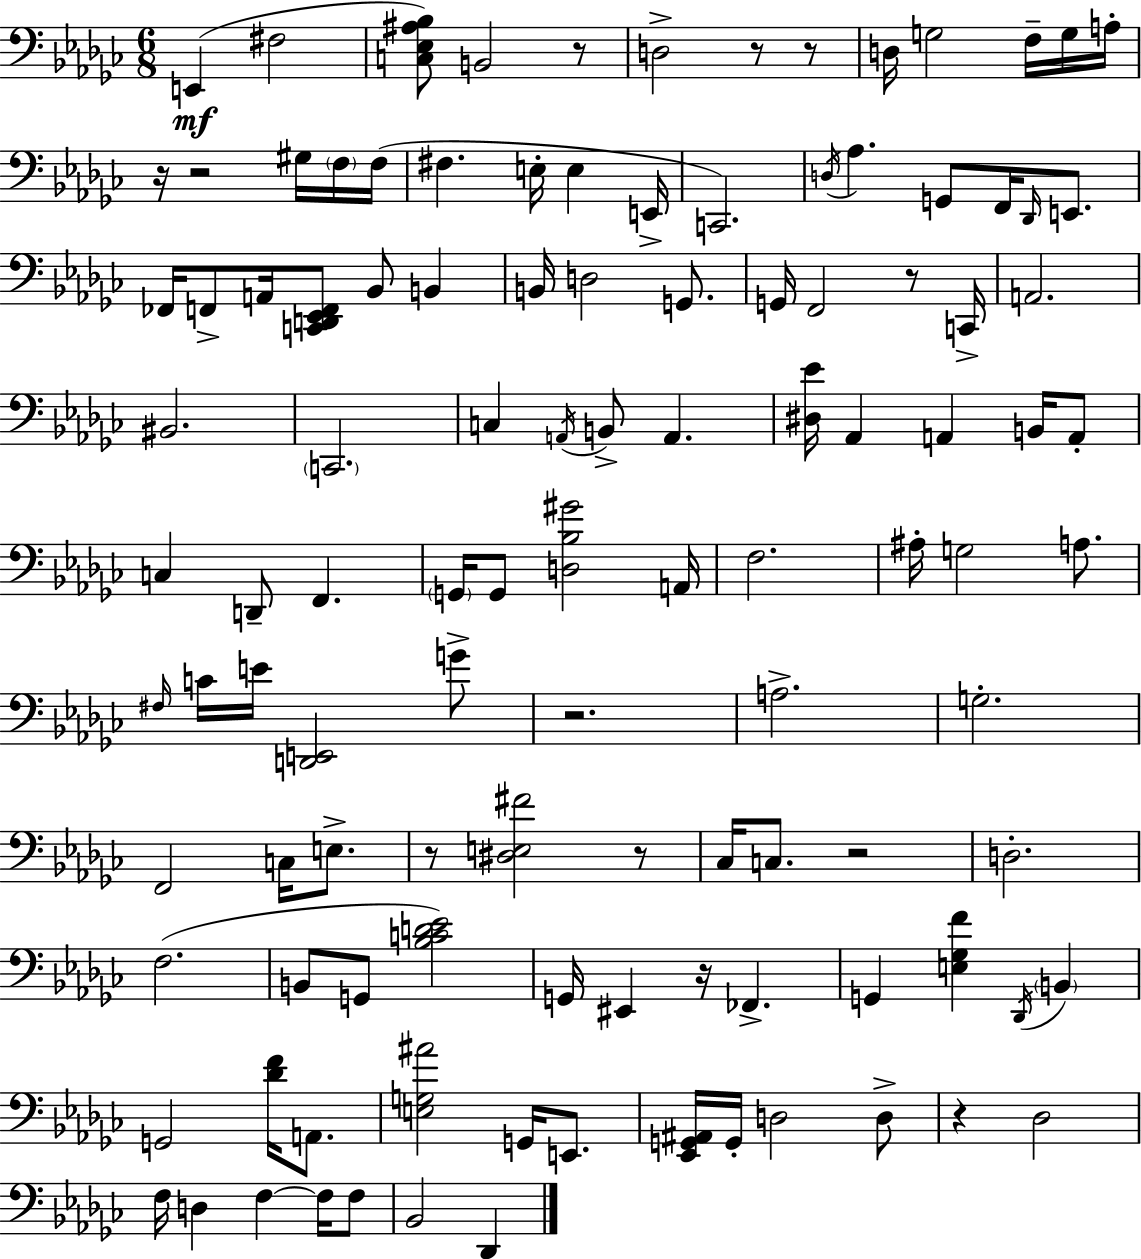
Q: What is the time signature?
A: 6/8